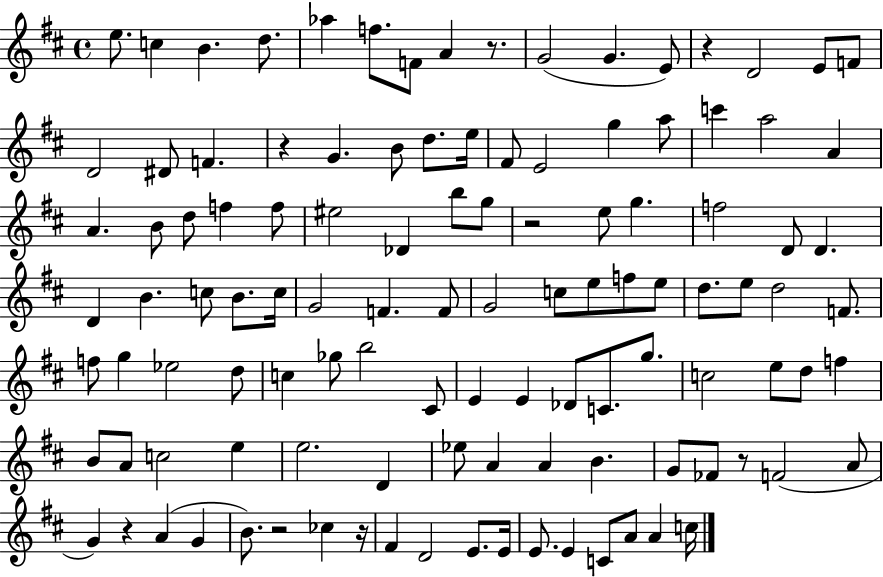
{
  \clef treble
  \time 4/4
  \defaultTimeSignature
  \key d \major
  e''8. c''4 b'4. d''8. | aes''4 f''8. f'8 a'4 r8. | g'2( g'4. e'8) | r4 d'2 e'8 f'8 | \break d'2 dis'8 f'4. | r4 g'4. b'8 d''8. e''16 | fis'8 e'2 g''4 a''8 | c'''4 a''2 a'4 | \break a'4. b'8 d''8 f''4 f''8 | eis''2 des'4 b''8 g''8 | r2 e''8 g''4. | f''2 d'8 d'4. | \break d'4 b'4. c''8 b'8. c''16 | g'2 f'4. f'8 | g'2 c''8 e''8 f''8 e''8 | d''8. e''8 d''2 f'8. | \break f''8 g''4 ees''2 d''8 | c''4 ges''8 b''2 cis'8 | e'4 e'4 des'8 c'8. g''8. | c''2 e''8 d''8 f''4 | \break b'8 a'8 c''2 e''4 | e''2. d'4 | ees''8 a'4 a'4 b'4. | g'8 fes'8 r8 f'2( a'8 | \break g'4) r4 a'4( g'4 | b'8.) r2 ces''4 r16 | fis'4 d'2 e'8. e'16 | e'8. e'4 c'8 a'8 a'4 c''16 | \break \bar "|."
}